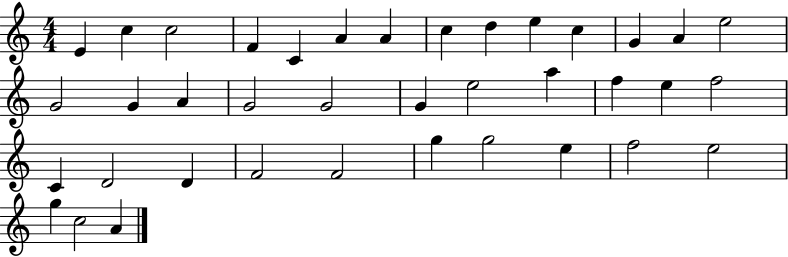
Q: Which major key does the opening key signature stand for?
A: C major